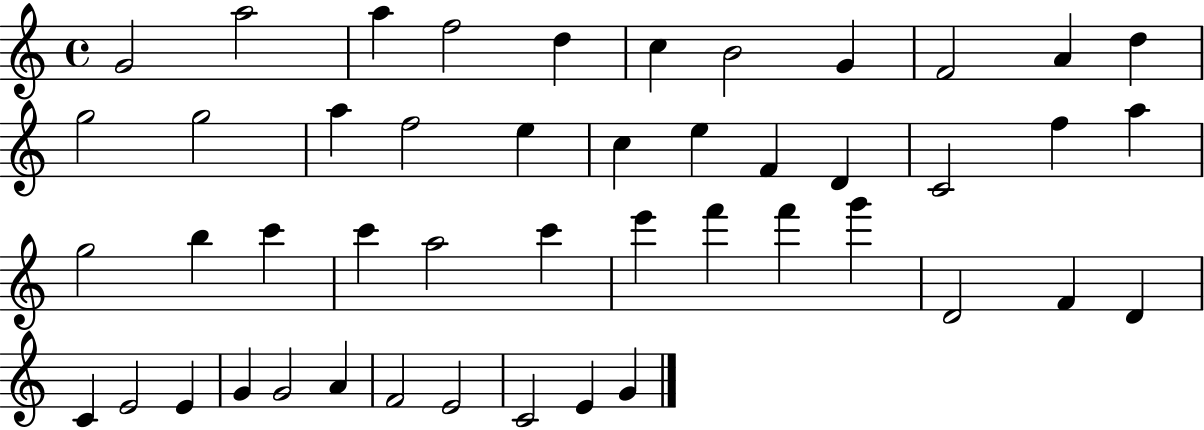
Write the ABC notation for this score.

X:1
T:
M:C
L:1/8
K:C
G4 a4 | a2 f4 d2 | c2 B4 G2 | F4 A2 d2 |
g4 g4 | a2 f4 e2 | c2 e2 F2 D2 | C4 f2 a2 |
g4 b2 c'2 | c'2 a4 c'2 | e'2 f'2 f'2 g'2 | D4 F2 D2 |
C2 E4 E2 | G2 G4 A2 | F4 E4 | C4 E2 G2 |]